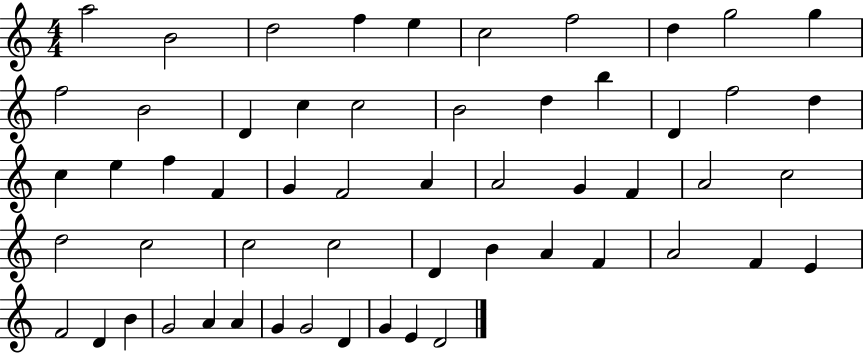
{
  \clef treble
  \numericTimeSignature
  \time 4/4
  \key c \major
  a''2 b'2 | d''2 f''4 e''4 | c''2 f''2 | d''4 g''2 g''4 | \break f''2 b'2 | d'4 c''4 c''2 | b'2 d''4 b''4 | d'4 f''2 d''4 | \break c''4 e''4 f''4 f'4 | g'4 f'2 a'4 | a'2 g'4 f'4 | a'2 c''2 | \break d''2 c''2 | c''2 c''2 | d'4 b'4 a'4 f'4 | a'2 f'4 e'4 | \break f'2 d'4 b'4 | g'2 a'4 a'4 | g'4 g'2 d'4 | g'4 e'4 d'2 | \break \bar "|."
}